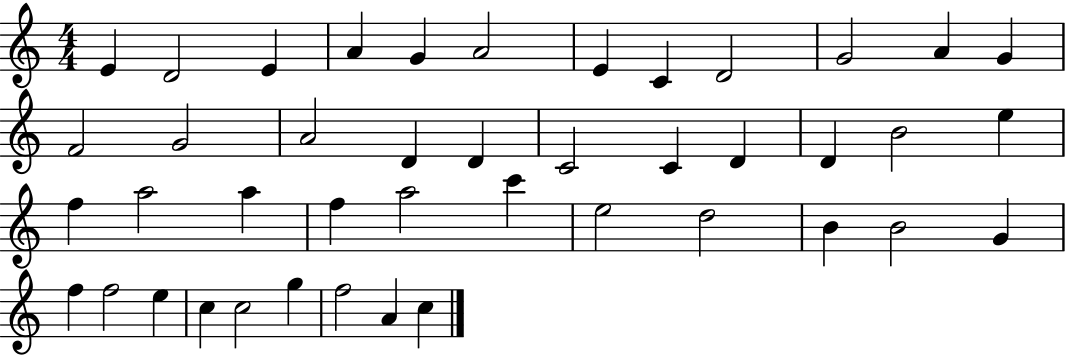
{
  \clef treble
  \numericTimeSignature
  \time 4/4
  \key c \major
  e'4 d'2 e'4 | a'4 g'4 a'2 | e'4 c'4 d'2 | g'2 a'4 g'4 | \break f'2 g'2 | a'2 d'4 d'4 | c'2 c'4 d'4 | d'4 b'2 e''4 | \break f''4 a''2 a''4 | f''4 a''2 c'''4 | e''2 d''2 | b'4 b'2 g'4 | \break f''4 f''2 e''4 | c''4 c''2 g''4 | f''2 a'4 c''4 | \bar "|."
}